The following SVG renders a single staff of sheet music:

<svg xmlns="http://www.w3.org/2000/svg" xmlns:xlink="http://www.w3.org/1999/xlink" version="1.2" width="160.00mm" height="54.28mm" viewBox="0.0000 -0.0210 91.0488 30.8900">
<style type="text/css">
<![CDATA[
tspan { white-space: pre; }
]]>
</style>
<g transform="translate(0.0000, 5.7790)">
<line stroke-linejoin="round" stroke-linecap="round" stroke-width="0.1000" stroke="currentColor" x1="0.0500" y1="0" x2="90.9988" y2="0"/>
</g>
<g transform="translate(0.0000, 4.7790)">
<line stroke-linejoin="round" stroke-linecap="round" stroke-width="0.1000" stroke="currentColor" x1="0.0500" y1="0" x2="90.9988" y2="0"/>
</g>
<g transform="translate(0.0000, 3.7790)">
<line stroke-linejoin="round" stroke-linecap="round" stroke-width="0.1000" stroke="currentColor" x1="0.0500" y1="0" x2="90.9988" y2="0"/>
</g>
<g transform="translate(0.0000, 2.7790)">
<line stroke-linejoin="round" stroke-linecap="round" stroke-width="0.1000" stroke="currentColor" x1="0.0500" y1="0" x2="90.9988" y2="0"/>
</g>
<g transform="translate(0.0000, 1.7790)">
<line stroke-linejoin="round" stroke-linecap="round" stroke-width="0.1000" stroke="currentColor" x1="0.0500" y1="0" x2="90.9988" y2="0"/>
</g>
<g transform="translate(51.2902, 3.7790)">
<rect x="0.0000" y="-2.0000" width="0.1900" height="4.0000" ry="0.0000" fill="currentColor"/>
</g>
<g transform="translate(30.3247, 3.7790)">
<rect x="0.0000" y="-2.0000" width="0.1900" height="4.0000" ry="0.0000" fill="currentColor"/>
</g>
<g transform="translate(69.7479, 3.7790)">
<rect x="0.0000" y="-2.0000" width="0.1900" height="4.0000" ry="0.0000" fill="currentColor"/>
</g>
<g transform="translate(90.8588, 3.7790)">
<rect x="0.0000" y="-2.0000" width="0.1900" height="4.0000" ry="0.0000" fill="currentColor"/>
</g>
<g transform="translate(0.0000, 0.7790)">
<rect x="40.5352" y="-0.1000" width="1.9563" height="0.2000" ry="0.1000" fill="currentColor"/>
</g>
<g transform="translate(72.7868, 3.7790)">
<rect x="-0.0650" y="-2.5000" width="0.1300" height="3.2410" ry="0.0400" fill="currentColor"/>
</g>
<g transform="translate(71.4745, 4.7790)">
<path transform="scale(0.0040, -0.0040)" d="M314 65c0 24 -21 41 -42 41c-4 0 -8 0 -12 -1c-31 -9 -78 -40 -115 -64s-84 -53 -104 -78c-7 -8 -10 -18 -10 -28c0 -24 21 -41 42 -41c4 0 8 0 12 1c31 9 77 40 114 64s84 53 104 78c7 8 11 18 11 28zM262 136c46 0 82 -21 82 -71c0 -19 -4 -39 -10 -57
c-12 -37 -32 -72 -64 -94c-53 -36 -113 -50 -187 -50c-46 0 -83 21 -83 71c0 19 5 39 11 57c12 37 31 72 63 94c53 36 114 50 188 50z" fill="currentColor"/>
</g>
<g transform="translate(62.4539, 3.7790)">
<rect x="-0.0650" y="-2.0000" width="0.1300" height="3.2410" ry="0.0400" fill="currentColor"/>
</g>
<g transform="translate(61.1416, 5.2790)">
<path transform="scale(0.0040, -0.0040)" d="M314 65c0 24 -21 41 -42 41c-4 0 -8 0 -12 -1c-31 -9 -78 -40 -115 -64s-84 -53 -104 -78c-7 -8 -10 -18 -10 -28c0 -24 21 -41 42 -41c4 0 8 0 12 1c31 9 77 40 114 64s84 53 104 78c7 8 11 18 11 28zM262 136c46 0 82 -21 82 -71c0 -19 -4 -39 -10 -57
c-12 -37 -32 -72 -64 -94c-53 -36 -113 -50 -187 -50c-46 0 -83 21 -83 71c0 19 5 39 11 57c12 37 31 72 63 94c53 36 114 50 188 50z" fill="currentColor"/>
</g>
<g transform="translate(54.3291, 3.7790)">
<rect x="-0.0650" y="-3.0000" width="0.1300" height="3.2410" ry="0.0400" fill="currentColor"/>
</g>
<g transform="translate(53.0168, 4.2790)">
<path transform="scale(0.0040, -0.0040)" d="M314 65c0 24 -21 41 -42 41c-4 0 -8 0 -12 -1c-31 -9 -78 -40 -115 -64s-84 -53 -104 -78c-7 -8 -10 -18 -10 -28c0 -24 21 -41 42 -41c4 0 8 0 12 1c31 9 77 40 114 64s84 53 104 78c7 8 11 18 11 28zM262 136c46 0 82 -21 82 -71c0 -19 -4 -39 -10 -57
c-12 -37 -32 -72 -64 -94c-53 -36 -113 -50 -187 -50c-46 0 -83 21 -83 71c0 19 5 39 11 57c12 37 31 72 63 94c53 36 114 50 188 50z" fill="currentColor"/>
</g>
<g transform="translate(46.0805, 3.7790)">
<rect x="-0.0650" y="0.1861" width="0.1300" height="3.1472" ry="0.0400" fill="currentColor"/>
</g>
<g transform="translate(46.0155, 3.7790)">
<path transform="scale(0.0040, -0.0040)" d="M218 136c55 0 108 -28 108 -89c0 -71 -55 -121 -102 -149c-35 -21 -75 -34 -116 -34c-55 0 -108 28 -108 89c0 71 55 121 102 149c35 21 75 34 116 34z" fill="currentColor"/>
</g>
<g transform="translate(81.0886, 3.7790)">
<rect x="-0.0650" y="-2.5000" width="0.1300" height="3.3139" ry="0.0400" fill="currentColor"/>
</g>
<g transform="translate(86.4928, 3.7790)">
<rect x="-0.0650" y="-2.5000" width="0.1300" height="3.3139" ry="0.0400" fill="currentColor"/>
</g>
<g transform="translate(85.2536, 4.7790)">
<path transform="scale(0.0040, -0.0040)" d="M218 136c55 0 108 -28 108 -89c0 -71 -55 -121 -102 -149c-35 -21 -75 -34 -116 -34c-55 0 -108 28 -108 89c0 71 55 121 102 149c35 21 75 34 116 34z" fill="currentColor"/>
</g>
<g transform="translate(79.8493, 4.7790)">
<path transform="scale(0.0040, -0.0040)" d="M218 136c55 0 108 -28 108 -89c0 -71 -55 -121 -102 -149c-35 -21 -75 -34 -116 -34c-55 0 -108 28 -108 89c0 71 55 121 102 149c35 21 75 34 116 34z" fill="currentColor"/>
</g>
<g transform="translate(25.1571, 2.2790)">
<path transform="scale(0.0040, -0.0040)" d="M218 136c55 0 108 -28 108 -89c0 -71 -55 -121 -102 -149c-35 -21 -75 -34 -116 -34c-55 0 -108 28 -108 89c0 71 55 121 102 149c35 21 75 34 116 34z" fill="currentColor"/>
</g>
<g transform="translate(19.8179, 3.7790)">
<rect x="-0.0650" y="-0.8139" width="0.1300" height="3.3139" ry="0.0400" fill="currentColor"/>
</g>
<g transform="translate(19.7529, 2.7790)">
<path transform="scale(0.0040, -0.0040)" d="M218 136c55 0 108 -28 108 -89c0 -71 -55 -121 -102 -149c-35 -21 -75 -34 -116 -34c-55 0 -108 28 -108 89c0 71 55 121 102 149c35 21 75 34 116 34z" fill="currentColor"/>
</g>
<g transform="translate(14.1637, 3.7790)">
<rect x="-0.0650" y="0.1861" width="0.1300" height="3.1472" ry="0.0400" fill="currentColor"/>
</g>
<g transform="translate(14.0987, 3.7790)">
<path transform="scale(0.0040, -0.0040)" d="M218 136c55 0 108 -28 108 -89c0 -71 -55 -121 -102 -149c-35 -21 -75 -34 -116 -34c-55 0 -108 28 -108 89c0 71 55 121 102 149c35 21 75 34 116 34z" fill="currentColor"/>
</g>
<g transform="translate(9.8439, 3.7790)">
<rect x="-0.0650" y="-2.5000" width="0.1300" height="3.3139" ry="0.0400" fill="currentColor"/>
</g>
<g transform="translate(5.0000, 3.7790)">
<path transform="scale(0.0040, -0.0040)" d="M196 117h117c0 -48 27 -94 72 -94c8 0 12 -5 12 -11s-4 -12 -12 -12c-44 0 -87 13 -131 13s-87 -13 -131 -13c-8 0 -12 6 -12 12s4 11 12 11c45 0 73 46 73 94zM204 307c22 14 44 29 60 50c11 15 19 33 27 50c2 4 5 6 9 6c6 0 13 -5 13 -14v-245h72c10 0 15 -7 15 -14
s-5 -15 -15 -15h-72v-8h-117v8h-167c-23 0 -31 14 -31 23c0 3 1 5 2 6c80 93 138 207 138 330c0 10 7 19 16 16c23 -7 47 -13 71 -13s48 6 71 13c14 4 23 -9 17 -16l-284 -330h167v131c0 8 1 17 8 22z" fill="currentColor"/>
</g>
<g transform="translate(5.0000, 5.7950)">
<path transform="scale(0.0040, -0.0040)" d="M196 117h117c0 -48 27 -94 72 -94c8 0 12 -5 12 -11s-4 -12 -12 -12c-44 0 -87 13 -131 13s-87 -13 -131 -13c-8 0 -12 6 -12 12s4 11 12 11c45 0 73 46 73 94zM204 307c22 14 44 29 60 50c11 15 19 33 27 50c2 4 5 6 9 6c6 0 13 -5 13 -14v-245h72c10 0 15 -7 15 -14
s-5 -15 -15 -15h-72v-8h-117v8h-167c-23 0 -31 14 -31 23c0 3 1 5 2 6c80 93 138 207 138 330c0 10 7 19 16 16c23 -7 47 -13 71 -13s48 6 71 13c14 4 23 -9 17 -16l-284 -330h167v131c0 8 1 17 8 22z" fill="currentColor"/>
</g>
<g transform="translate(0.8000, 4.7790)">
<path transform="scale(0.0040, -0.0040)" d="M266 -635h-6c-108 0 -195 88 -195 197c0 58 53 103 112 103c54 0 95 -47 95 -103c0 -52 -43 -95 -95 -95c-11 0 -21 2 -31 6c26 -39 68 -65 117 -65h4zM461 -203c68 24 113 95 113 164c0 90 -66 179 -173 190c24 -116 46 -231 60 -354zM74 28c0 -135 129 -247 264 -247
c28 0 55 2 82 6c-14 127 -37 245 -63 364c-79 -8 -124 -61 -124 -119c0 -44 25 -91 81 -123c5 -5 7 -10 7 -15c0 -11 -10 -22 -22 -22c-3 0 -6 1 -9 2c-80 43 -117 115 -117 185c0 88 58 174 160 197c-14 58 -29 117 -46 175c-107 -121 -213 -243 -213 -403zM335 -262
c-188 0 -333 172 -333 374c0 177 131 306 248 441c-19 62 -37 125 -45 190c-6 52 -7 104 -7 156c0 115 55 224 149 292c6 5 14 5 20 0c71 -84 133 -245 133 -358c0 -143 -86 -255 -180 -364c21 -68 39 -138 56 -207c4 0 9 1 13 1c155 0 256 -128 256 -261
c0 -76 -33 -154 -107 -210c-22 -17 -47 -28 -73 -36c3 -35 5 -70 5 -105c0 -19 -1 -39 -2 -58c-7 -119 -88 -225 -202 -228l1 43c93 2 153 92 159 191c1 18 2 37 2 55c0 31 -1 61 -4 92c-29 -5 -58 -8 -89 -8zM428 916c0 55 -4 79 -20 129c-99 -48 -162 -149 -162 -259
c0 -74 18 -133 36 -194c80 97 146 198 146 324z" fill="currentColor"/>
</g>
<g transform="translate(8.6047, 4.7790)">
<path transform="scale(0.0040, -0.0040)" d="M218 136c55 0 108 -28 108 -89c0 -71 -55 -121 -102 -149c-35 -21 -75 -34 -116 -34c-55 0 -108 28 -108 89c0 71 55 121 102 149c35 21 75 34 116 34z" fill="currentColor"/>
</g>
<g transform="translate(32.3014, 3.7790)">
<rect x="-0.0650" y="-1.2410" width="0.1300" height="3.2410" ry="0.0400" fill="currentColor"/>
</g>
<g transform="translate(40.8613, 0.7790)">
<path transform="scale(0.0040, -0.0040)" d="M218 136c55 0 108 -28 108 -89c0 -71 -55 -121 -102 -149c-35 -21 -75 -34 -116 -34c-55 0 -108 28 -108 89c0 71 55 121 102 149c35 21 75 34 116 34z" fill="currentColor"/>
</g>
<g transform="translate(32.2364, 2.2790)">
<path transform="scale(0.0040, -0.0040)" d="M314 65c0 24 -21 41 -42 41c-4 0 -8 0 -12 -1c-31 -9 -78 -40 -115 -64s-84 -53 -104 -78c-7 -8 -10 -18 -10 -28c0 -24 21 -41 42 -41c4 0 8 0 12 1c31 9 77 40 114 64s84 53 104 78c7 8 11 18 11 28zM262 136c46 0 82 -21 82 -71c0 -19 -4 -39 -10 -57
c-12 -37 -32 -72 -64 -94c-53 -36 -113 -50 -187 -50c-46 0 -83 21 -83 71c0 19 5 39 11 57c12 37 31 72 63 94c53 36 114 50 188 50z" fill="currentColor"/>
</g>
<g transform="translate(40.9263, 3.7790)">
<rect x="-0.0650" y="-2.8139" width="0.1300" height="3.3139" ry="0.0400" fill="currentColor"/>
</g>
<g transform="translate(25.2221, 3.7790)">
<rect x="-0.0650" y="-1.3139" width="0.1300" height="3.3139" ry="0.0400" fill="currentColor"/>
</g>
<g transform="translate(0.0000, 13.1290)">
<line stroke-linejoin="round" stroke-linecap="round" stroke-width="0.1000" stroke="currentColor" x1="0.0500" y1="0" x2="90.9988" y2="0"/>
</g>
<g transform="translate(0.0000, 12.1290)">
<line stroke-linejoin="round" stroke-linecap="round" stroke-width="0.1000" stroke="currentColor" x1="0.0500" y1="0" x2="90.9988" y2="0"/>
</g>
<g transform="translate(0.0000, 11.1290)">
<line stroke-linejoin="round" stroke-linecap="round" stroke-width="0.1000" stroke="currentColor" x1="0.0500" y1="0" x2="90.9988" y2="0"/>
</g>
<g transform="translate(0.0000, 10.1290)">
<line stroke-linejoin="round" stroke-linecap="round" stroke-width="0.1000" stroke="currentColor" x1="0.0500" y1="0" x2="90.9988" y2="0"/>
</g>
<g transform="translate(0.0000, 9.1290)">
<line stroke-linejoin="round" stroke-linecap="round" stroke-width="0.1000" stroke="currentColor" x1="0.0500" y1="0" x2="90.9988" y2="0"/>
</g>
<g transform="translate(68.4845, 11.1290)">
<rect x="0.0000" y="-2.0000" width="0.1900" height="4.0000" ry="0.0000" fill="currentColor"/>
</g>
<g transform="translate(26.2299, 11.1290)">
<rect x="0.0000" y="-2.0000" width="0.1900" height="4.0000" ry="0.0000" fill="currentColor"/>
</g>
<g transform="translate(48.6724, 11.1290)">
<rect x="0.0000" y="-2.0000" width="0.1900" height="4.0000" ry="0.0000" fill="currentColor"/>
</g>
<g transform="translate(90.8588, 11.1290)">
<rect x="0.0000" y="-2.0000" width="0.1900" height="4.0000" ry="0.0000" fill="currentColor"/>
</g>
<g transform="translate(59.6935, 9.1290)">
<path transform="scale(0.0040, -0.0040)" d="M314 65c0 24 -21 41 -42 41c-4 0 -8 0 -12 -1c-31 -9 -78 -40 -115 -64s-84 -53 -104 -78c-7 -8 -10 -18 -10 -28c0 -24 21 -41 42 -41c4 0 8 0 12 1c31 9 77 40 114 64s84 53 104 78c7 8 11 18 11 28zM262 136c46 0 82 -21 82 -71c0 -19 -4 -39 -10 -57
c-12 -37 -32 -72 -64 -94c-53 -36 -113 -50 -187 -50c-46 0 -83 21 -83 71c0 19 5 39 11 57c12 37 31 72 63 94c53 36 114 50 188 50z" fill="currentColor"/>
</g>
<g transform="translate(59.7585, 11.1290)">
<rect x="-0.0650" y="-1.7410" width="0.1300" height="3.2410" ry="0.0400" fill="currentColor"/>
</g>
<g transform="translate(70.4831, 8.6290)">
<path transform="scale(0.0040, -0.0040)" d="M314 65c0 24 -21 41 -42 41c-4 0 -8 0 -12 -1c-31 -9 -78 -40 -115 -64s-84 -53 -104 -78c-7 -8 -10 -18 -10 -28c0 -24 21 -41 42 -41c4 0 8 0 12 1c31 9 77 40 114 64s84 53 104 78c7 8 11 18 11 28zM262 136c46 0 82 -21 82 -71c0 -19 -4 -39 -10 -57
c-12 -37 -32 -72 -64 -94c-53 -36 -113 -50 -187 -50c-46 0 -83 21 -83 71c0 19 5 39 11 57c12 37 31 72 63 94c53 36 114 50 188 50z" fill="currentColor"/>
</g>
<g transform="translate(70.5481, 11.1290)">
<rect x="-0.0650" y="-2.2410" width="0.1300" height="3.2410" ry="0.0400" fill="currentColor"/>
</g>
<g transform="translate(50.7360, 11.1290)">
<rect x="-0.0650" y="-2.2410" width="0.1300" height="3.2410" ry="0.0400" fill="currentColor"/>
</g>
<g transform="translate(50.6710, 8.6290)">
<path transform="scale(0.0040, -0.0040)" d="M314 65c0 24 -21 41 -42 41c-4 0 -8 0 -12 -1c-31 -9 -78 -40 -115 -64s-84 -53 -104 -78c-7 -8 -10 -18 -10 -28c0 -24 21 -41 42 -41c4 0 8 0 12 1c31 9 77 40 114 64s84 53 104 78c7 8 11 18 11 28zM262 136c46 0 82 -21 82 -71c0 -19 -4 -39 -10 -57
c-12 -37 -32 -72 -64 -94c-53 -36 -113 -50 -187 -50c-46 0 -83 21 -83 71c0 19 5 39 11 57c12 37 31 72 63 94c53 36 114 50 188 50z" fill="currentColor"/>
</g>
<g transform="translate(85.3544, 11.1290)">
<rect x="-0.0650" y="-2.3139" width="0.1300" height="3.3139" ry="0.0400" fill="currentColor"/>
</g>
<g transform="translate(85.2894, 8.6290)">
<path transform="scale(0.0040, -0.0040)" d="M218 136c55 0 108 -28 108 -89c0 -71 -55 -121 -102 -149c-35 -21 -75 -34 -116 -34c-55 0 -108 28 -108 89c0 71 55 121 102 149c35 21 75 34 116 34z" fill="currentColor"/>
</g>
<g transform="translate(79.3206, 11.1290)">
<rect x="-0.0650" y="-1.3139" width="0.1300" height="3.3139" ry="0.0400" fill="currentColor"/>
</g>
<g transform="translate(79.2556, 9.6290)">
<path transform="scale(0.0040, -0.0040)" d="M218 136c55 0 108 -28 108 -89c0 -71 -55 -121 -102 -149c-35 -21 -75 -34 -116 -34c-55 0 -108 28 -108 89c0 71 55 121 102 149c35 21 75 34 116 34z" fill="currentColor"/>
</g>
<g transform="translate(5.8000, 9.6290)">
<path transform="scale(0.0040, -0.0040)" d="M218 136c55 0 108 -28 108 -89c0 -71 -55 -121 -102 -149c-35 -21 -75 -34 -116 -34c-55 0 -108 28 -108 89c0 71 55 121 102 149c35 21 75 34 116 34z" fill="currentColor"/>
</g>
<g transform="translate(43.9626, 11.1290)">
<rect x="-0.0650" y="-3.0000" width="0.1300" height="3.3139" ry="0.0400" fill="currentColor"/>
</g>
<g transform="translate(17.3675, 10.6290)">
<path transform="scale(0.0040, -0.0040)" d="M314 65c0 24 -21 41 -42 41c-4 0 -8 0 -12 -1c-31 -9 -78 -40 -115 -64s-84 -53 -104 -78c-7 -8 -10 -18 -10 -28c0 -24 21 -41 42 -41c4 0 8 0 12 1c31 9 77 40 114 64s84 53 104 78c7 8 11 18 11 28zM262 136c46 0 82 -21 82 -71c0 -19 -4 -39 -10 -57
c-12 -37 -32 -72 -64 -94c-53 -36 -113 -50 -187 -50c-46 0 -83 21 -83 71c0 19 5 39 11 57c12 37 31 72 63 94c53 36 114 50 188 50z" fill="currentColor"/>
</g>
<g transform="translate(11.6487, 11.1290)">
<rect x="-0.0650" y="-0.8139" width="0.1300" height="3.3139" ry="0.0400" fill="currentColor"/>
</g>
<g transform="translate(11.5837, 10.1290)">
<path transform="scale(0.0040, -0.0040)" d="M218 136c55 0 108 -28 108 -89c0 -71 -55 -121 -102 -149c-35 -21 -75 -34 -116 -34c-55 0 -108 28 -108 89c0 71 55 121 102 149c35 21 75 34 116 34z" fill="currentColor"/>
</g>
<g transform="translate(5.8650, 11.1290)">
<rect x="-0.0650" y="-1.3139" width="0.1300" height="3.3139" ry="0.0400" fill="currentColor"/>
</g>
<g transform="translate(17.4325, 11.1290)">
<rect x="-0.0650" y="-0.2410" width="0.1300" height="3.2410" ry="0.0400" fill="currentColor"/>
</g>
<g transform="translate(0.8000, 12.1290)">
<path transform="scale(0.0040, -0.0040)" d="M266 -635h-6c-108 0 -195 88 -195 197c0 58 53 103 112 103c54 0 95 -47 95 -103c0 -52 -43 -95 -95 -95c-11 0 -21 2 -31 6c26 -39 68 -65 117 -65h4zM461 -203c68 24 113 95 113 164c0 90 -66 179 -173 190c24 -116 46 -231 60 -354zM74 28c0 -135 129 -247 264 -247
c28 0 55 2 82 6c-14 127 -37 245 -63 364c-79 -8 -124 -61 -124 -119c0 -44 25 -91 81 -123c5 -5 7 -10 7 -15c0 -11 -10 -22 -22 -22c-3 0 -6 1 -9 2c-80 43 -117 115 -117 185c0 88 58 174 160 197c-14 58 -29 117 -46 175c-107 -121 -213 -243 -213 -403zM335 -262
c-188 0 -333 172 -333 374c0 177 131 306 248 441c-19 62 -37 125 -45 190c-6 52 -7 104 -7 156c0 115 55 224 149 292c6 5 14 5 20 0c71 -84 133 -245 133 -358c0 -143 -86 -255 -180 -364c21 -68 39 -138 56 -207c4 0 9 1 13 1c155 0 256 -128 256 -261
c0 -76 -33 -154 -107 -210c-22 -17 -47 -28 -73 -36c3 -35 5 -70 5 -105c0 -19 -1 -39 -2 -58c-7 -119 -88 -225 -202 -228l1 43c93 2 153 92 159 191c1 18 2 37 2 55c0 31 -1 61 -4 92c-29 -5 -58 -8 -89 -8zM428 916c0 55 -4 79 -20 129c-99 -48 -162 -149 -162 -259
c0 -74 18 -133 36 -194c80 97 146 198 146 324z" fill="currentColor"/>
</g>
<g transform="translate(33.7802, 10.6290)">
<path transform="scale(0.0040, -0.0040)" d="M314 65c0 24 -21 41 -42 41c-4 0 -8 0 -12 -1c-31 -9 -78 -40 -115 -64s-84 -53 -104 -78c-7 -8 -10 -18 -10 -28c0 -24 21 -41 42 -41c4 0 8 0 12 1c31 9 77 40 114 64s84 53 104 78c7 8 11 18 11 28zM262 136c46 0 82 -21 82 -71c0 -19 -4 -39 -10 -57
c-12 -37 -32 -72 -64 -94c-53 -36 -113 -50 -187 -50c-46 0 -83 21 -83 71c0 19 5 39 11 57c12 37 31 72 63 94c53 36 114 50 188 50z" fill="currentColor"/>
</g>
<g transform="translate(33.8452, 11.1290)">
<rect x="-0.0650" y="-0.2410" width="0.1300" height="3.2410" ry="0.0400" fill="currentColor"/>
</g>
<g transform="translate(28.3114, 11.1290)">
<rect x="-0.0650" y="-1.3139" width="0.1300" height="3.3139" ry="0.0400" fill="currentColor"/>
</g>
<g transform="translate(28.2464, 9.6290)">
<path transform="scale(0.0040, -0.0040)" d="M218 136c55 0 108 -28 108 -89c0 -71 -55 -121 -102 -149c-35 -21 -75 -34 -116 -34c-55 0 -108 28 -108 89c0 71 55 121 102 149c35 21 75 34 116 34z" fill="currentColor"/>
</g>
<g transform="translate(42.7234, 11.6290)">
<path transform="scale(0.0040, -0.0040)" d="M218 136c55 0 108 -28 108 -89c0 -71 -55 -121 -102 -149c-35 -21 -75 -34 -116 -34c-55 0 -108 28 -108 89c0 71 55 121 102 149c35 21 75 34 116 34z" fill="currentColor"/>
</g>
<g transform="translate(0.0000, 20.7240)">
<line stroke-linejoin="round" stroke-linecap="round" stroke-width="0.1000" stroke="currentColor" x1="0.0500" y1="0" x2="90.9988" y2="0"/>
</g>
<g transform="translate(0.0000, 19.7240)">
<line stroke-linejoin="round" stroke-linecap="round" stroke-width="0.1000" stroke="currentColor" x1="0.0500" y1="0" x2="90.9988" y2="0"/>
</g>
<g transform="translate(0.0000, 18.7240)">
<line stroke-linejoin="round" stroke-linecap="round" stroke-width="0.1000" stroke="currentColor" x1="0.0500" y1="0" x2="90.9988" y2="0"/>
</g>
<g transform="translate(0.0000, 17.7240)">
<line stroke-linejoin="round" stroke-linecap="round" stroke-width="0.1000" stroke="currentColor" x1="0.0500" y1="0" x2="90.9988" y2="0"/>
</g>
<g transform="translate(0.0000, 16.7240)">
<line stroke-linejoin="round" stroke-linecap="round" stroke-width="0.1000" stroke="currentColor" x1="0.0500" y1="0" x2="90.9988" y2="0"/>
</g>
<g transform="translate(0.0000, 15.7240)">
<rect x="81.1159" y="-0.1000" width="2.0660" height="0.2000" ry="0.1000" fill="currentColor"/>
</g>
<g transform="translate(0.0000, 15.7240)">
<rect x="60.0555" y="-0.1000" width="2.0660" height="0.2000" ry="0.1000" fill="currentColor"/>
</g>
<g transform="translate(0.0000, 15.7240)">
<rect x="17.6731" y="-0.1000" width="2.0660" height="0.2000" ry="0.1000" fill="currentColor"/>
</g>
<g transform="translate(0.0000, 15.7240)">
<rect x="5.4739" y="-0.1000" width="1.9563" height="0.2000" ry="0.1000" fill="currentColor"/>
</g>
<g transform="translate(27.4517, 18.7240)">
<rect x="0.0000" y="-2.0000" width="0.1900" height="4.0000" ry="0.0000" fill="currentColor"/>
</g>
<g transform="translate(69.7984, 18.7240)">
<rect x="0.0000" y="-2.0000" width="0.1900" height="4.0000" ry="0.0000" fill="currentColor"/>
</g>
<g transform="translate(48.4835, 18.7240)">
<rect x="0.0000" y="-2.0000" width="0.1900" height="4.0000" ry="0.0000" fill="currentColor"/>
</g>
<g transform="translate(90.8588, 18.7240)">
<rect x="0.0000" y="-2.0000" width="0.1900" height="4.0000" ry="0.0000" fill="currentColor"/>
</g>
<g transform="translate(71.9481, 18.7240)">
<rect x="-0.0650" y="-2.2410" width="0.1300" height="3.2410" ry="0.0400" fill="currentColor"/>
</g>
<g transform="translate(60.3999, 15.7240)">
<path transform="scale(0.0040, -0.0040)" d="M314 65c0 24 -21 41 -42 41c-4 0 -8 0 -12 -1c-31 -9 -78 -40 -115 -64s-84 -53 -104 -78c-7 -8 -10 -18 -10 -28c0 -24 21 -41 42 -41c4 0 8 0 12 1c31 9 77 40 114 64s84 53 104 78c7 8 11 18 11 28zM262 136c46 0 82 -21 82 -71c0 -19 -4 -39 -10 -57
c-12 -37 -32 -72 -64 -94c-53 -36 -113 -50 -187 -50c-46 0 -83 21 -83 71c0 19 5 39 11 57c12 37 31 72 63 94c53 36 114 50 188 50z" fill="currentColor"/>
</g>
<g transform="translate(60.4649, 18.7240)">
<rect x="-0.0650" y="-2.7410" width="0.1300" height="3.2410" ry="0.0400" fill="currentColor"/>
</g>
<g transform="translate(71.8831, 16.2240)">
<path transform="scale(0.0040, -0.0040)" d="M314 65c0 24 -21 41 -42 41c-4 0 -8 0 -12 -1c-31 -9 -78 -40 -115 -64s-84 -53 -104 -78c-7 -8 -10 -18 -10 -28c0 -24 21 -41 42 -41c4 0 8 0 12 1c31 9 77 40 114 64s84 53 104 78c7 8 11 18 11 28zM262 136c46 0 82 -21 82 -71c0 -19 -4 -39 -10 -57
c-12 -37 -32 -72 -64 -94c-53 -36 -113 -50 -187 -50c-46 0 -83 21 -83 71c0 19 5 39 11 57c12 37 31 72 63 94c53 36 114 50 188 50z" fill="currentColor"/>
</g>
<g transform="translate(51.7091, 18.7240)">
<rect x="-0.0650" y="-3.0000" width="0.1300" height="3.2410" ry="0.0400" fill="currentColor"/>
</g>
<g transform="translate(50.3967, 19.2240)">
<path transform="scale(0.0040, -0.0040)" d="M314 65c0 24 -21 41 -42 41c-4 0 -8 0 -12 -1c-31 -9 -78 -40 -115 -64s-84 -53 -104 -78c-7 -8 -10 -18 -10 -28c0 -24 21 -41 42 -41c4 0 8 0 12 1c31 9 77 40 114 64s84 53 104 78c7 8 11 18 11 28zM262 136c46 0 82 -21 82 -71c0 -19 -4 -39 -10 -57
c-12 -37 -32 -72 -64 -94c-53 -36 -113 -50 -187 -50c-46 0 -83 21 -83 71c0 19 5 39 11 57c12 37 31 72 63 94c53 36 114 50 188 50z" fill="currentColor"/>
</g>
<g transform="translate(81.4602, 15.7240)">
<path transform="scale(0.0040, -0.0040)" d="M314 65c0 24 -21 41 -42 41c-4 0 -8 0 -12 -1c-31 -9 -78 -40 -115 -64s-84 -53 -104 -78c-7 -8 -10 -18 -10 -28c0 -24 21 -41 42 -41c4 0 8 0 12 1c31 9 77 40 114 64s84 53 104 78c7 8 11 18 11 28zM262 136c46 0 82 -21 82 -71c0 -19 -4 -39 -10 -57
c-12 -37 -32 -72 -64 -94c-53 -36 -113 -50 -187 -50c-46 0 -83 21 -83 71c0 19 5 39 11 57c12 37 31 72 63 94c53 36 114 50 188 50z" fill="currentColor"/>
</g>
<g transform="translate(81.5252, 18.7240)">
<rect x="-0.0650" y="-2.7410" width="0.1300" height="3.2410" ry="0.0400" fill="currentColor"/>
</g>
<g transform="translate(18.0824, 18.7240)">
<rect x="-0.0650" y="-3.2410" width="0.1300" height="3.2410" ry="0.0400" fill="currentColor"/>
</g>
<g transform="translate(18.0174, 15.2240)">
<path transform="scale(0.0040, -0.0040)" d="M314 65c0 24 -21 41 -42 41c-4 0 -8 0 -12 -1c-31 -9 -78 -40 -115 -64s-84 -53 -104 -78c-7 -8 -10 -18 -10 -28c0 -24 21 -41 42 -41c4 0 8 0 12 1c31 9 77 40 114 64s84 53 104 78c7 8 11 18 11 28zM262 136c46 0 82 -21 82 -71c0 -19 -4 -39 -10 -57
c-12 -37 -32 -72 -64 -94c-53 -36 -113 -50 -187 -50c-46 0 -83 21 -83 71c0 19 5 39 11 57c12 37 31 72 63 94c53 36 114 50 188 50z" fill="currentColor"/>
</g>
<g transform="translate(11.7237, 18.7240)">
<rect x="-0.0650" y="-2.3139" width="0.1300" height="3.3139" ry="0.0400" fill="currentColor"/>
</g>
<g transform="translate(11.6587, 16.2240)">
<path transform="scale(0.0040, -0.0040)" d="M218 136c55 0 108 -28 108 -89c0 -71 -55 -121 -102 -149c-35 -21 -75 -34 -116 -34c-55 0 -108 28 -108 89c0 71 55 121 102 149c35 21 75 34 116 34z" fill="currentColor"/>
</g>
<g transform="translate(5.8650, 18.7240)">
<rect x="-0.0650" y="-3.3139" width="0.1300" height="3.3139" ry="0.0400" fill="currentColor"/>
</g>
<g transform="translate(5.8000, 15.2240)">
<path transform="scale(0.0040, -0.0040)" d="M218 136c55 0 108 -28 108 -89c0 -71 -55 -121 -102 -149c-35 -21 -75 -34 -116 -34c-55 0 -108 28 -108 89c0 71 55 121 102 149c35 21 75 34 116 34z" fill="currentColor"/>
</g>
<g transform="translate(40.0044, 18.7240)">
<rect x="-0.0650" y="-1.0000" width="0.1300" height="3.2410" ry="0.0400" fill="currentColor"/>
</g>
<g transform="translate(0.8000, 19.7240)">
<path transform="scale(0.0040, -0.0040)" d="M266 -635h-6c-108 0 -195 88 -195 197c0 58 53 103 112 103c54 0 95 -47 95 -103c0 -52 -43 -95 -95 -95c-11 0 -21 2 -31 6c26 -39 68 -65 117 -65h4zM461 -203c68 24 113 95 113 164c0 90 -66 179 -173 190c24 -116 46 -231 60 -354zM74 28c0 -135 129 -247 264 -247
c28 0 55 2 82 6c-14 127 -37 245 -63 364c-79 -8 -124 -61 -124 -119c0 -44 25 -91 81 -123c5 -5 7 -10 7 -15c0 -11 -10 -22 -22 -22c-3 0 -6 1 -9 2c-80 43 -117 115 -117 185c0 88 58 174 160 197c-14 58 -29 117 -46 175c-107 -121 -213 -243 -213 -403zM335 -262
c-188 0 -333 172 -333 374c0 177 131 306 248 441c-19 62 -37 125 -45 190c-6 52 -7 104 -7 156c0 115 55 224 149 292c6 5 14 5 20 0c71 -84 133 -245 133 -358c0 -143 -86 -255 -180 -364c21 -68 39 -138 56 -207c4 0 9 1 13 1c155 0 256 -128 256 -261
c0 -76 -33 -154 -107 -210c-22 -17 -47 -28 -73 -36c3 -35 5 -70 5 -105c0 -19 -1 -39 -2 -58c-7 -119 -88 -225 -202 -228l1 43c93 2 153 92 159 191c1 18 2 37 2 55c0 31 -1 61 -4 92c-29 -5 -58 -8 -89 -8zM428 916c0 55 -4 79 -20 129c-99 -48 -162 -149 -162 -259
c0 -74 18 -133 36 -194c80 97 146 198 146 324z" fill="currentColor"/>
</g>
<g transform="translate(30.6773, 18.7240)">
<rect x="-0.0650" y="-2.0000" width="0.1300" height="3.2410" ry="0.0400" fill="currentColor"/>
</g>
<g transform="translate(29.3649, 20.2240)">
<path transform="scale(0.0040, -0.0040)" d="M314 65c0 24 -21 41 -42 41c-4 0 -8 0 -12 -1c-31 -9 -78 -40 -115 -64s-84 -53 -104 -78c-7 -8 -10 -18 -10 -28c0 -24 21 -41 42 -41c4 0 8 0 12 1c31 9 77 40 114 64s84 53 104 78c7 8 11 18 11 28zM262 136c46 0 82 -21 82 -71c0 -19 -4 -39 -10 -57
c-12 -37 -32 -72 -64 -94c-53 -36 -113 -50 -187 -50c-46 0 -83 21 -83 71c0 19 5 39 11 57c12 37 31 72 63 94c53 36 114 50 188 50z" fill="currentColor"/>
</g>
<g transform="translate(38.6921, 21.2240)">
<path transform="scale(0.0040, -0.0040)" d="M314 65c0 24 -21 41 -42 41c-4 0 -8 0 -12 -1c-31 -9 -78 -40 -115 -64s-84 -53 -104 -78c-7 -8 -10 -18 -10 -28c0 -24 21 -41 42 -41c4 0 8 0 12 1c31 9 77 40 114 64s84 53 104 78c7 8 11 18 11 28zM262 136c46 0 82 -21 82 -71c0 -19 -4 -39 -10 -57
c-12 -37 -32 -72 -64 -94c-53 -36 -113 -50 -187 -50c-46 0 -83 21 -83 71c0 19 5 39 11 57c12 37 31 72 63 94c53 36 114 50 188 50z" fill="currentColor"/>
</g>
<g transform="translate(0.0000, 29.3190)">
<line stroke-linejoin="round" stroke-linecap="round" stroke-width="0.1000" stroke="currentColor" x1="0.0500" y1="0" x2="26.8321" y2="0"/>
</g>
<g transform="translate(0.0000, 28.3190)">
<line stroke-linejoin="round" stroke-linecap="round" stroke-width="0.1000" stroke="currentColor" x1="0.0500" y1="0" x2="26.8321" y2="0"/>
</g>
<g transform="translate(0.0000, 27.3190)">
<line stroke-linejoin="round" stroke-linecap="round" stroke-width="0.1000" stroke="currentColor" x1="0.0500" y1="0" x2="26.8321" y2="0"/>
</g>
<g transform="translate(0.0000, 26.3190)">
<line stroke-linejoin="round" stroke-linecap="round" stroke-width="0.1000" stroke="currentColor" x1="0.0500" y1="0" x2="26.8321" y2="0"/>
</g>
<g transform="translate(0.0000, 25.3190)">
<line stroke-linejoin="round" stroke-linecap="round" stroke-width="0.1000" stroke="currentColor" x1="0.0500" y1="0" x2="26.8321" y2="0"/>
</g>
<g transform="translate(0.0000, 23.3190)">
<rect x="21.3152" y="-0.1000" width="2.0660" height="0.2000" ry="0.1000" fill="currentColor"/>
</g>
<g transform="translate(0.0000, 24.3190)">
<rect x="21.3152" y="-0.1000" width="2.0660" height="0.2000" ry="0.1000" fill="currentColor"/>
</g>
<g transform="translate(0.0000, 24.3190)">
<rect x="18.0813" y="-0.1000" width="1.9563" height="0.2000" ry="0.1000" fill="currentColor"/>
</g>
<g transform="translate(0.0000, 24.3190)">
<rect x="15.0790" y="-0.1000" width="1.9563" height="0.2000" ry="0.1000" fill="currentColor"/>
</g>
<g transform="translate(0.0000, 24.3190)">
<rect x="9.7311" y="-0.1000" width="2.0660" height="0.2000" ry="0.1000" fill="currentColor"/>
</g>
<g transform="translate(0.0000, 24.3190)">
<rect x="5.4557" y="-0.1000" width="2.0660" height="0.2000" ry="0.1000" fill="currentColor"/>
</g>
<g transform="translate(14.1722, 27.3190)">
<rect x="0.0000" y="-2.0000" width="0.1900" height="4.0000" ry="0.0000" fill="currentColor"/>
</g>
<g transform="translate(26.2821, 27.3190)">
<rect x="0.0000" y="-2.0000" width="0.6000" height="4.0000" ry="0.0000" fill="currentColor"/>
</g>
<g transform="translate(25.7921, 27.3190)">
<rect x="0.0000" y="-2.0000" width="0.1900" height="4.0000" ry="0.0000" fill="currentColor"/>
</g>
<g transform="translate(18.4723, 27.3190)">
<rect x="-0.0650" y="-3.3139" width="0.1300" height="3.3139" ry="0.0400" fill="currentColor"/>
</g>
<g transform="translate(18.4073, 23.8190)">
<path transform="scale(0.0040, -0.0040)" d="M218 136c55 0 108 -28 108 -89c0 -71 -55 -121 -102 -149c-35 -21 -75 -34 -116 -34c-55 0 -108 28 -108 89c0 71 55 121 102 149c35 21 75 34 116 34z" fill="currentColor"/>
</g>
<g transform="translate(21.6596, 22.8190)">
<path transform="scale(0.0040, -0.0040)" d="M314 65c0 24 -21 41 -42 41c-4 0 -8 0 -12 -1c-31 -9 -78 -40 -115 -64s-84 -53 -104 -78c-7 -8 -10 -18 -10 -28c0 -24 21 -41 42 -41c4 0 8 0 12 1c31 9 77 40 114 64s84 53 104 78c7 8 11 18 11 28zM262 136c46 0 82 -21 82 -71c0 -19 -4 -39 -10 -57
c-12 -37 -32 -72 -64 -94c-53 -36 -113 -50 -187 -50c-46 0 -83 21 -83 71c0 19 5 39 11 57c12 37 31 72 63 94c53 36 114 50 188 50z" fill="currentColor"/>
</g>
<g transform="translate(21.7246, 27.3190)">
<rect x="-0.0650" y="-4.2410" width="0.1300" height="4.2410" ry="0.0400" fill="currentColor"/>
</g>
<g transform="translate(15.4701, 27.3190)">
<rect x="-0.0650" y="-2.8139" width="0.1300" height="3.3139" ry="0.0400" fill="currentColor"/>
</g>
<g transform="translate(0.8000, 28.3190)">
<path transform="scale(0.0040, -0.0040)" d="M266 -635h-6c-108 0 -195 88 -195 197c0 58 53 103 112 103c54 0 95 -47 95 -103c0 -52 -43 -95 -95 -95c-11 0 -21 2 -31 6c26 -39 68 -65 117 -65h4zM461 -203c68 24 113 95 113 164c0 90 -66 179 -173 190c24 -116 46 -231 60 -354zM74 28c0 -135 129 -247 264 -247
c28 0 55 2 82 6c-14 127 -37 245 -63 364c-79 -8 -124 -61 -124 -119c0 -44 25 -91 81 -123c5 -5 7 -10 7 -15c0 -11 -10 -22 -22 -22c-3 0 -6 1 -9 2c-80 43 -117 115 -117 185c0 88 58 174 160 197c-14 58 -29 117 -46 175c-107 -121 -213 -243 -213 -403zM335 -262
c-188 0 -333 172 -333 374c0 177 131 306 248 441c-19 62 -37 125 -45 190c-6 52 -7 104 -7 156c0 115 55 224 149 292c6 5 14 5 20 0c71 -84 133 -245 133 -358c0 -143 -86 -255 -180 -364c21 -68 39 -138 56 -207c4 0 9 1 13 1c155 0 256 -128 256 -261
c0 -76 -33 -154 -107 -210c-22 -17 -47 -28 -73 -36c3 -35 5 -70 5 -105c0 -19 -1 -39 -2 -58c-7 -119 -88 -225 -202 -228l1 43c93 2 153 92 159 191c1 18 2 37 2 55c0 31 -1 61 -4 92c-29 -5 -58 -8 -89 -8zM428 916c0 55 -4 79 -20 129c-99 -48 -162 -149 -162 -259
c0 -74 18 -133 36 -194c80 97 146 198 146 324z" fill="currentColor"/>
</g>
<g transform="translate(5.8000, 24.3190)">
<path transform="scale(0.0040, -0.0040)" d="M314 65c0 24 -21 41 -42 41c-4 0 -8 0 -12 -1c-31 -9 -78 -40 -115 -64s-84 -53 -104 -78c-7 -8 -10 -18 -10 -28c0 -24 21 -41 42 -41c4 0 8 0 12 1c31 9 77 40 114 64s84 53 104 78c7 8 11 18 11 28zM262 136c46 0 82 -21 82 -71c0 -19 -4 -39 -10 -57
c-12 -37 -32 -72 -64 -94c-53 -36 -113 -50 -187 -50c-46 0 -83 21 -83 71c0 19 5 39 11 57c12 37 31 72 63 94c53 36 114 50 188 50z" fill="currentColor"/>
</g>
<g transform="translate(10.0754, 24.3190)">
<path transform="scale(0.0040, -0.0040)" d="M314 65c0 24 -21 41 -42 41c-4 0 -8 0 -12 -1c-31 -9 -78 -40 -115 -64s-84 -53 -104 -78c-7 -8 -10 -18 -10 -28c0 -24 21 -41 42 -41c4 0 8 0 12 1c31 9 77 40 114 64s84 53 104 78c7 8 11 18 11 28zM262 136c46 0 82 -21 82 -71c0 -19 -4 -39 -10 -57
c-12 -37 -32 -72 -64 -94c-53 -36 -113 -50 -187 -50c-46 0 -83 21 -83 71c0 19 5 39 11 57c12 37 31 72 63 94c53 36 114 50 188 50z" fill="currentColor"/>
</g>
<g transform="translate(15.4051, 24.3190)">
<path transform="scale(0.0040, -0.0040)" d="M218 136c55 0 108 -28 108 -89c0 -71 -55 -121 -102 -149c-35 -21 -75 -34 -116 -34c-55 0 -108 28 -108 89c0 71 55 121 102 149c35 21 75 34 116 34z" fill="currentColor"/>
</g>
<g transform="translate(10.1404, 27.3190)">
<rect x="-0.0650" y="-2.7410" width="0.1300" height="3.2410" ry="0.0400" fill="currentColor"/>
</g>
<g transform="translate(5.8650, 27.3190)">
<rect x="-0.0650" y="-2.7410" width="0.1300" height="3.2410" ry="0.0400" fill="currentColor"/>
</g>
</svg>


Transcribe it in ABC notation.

X:1
T:
M:4/4
L:1/8
K:C
G2 B2 d2 e2 | e4 a2 B2 | A4 F4 | G4 G2 G2 |
e2 d2 c4 | e2 c4 A2 | g4 f4 | g4 e2 g2 |
b2 g2 b4 | F4 D4 | A4 a4 | g4 a4 |
a4 a4 | a2 b2 d'4 |]